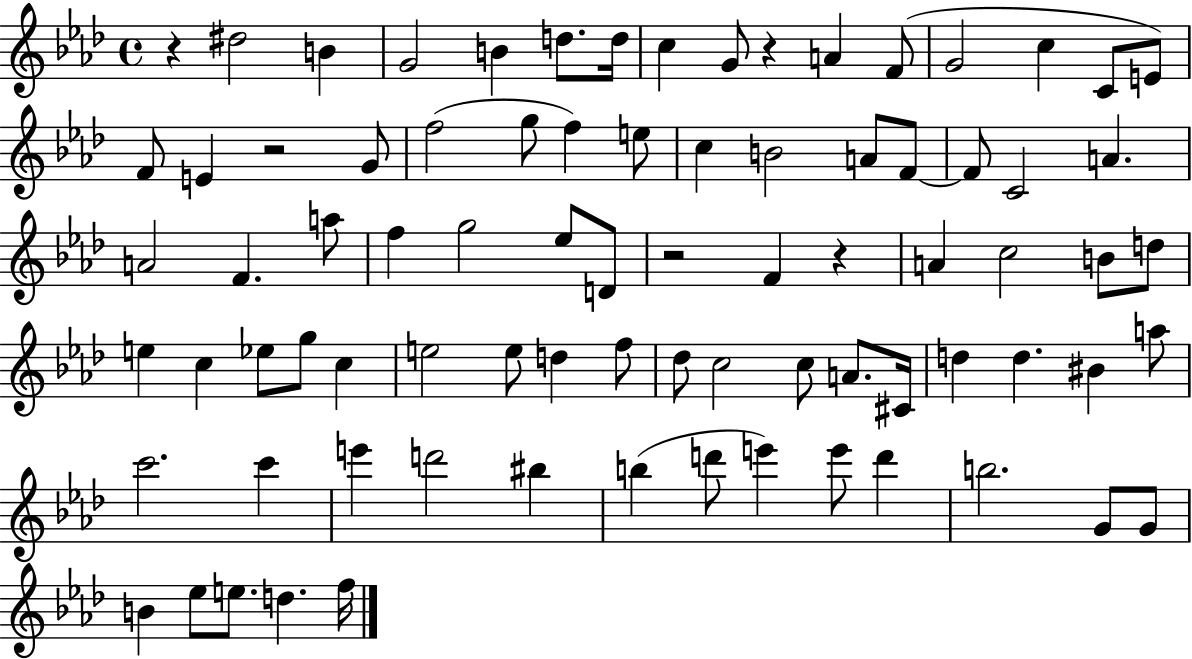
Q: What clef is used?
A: treble